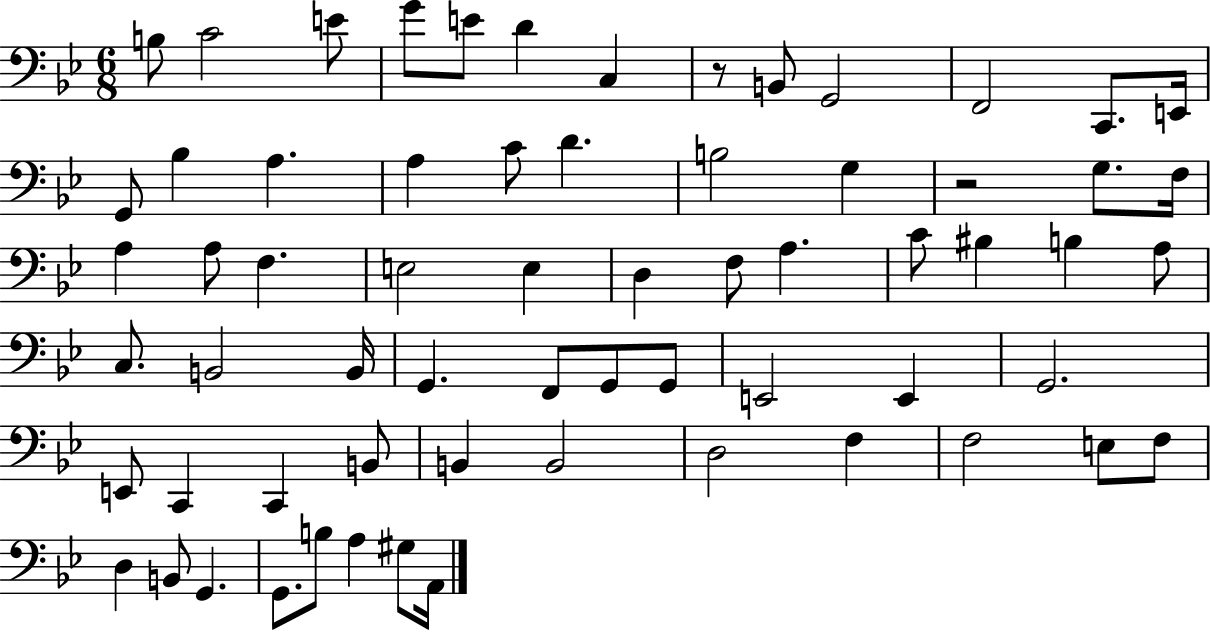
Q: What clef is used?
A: bass